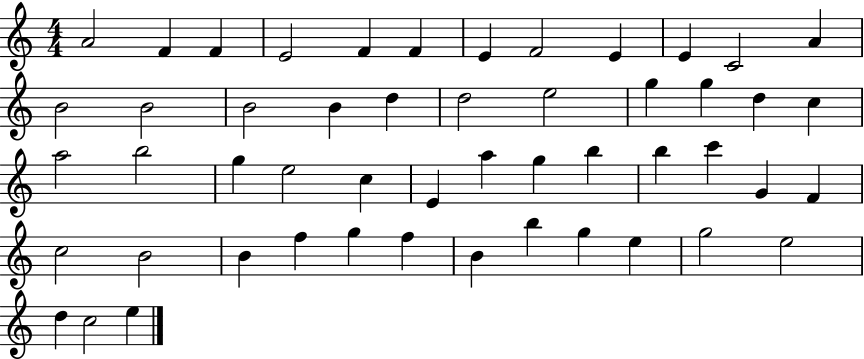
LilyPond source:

{
  \clef treble
  \numericTimeSignature
  \time 4/4
  \key c \major
  a'2 f'4 f'4 | e'2 f'4 f'4 | e'4 f'2 e'4 | e'4 c'2 a'4 | \break b'2 b'2 | b'2 b'4 d''4 | d''2 e''2 | g''4 g''4 d''4 c''4 | \break a''2 b''2 | g''4 e''2 c''4 | e'4 a''4 g''4 b''4 | b''4 c'''4 g'4 f'4 | \break c''2 b'2 | b'4 f''4 g''4 f''4 | b'4 b''4 g''4 e''4 | g''2 e''2 | \break d''4 c''2 e''4 | \bar "|."
}